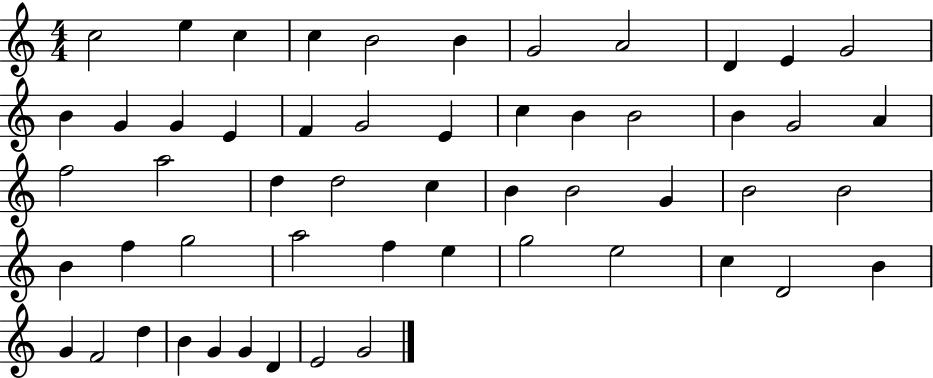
C5/h E5/q C5/q C5/q B4/h B4/q G4/h A4/h D4/q E4/q G4/h B4/q G4/q G4/q E4/q F4/q G4/h E4/q C5/q B4/q B4/h B4/q G4/h A4/q F5/h A5/h D5/q D5/h C5/q B4/q B4/h G4/q B4/h B4/h B4/q F5/q G5/h A5/h F5/q E5/q G5/h E5/h C5/q D4/h B4/q G4/q F4/h D5/q B4/q G4/q G4/q D4/q E4/h G4/h